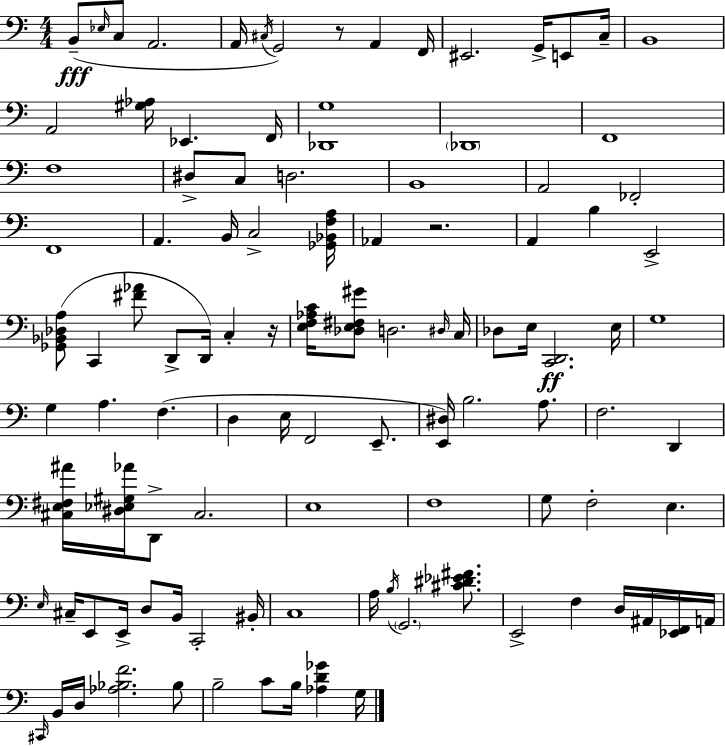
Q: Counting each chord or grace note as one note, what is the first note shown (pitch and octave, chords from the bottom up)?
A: B2